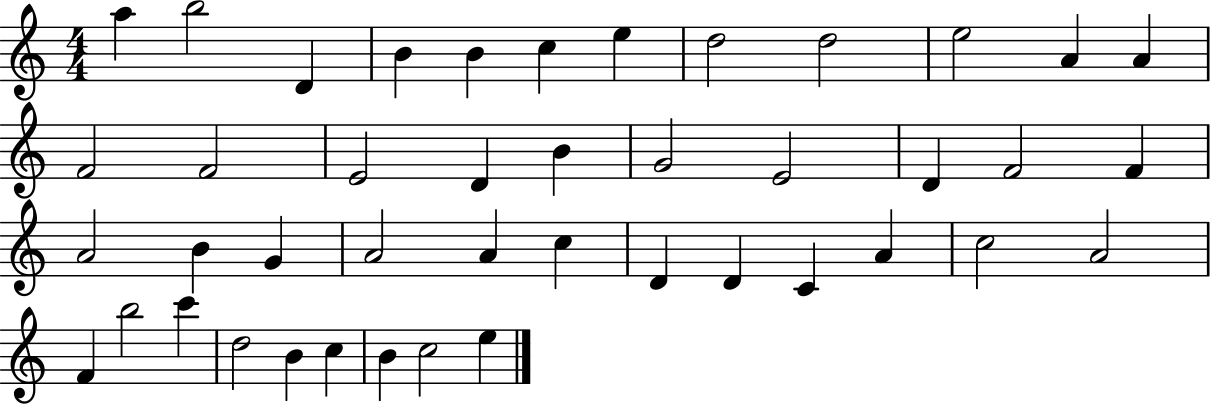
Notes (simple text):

A5/q B5/h D4/q B4/q B4/q C5/q E5/q D5/h D5/h E5/h A4/q A4/q F4/h F4/h E4/h D4/q B4/q G4/h E4/h D4/q F4/h F4/q A4/h B4/q G4/q A4/h A4/q C5/q D4/q D4/q C4/q A4/q C5/h A4/h F4/q B5/h C6/q D5/h B4/q C5/q B4/q C5/h E5/q